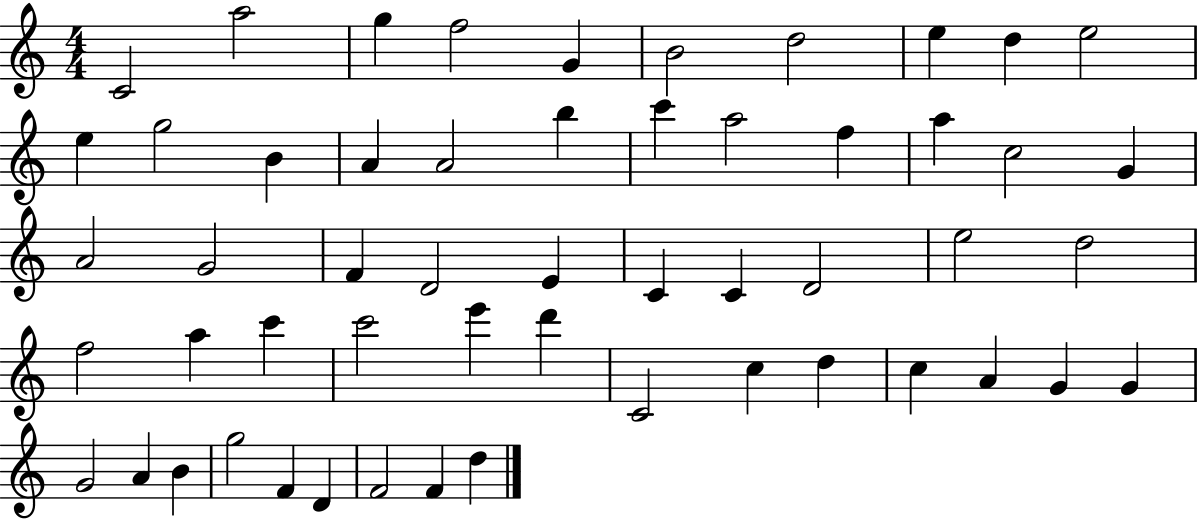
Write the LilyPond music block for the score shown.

{
  \clef treble
  \numericTimeSignature
  \time 4/4
  \key c \major
  c'2 a''2 | g''4 f''2 g'4 | b'2 d''2 | e''4 d''4 e''2 | \break e''4 g''2 b'4 | a'4 a'2 b''4 | c'''4 a''2 f''4 | a''4 c''2 g'4 | \break a'2 g'2 | f'4 d'2 e'4 | c'4 c'4 d'2 | e''2 d''2 | \break f''2 a''4 c'''4 | c'''2 e'''4 d'''4 | c'2 c''4 d''4 | c''4 a'4 g'4 g'4 | \break g'2 a'4 b'4 | g''2 f'4 d'4 | f'2 f'4 d''4 | \bar "|."
}